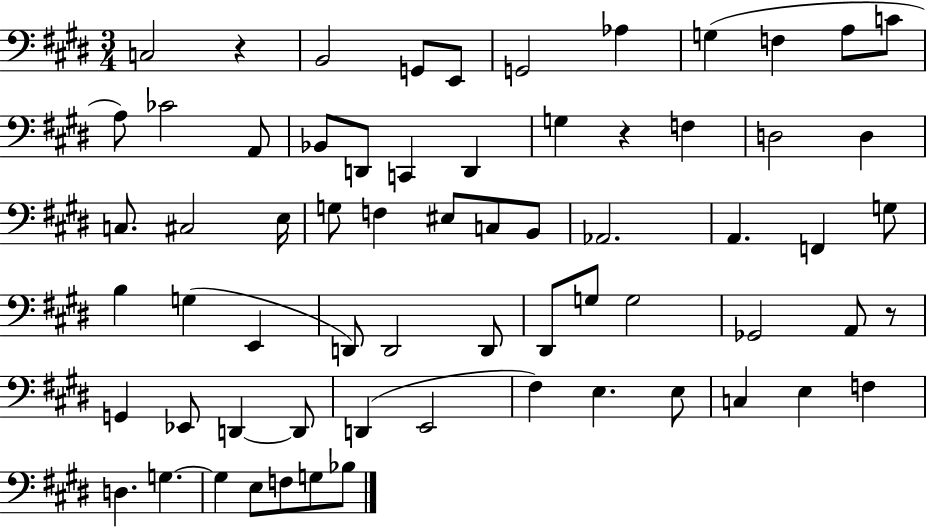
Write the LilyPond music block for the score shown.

{
  \clef bass
  \numericTimeSignature
  \time 3/4
  \key e \major
  c2 r4 | b,2 g,8 e,8 | g,2 aes4 | g4( f4 a8 c'8 | \break a8) ces'2 a,8 | bes,8 d,8 c,4 d,4 | g4 r4 f4 | d2 d4 | \break c8. cis2 e16 | g8 f4 eis8 c8 b,8 | aes,2. | a,4. f,4 g8 | \break b4 g4( e,4 | d,8) d,2 d,8 | dis,8 g8 g2 | ges,2 a,8 r8 | \break g,4 ees,8 d,4~ d,8 | d,4( e,2 | fis4) e4. e8 | c4 e4 f4 | \break d4. g4.~ | g4 e8 f8 g8 bes8 | \bar "|."
}